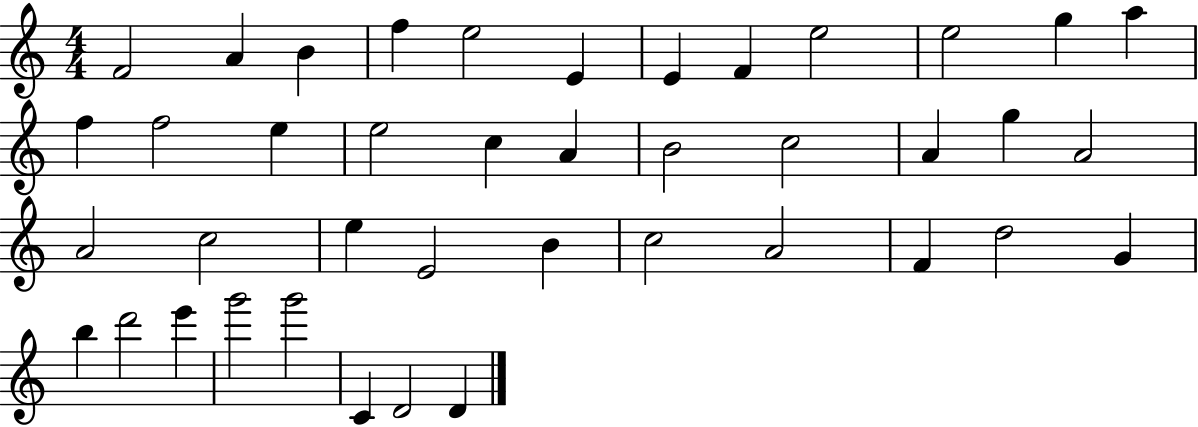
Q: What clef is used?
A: treble